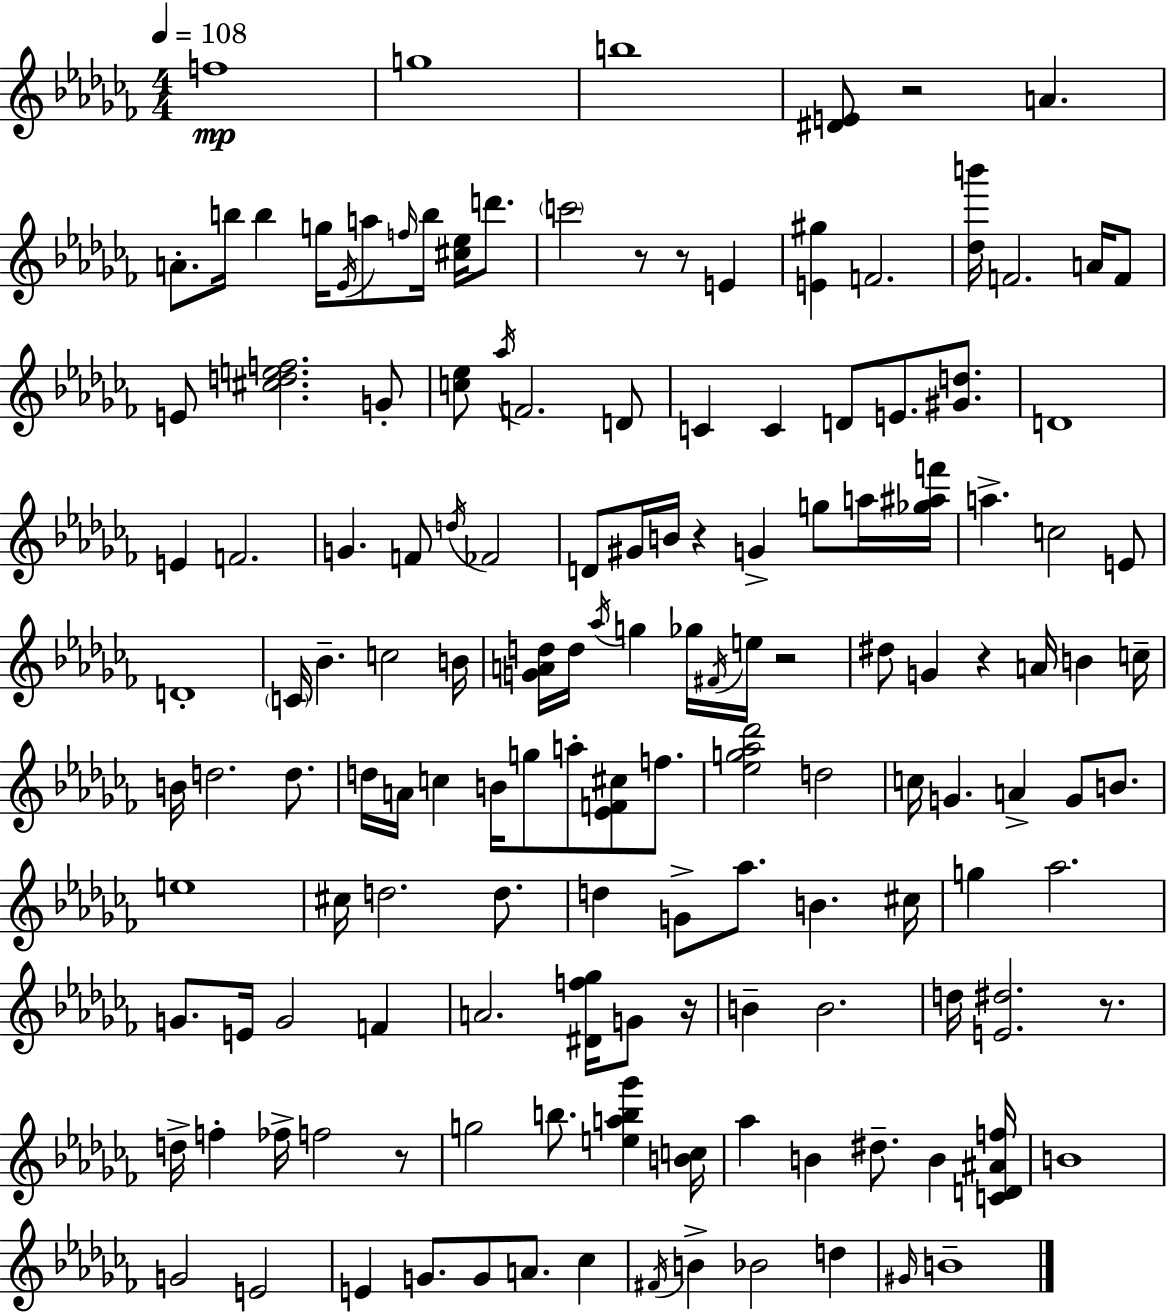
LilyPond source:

{
  \clef treble
  \numericTimeSignature
  \time 4/4
  \key aes \minor
  \tempo 4 = 108
  f''1\mp | g''1 | b''1 | <dis' e'>8 r2 a'4. | \break a'8.-. b''16 b''4 g''16 \acciaccatura { ees'16 } a''8 \grace { f''16 } b''16 <cis'' ees''>16 d'''8. | \parenthesize c'''2 r8 r8 e'4 | <e' gis''>4 f'2. | <des'' b'''>16 f'2. a'16 f'8 | \break e'8 <cis'' d'' e'' f''>2. g'8-. | <c'' ees''>8 \acciaccatura { aes''16 } f'2. d'8 | c'4 c'4 d'8 e'8. <gis' d''>8. | d'1 | \break e'4 f'2. | g'4. f'8 \acciaccatura { d''16 } fes'2 | d'8 gis'16 b'16 r4 g'4-> g''8 a''16 <ges'' ais'' f'''>16 | a''4.-> c''2 e'8 | \break d'1-. | \parenthesize c'16 bes'4.-- c''2 b'16 | <g' a' d''>16 d''16 \acciaccatura { aes''16 } g''4 ges''16 \acciaccatura { fis'16 } e''16 r2 | dis''8 g'4 r4 a'16 b'4 c''16-- | \break b'16 d''2. d''8. | d''16 a'16 c''4 b'16 g''8 a''8-. <ees' f' cis''>8 f''8. | <ees'' g'' aes'' des'''>2 d''2 | c''16 g'4. a'4-> g'8 b'8. | \break e''1 | cis''16 d''2. d''8. | d''4 g'8-> aes''8. b'4. cis''16 | g''4 aes''2. | \break g'8. e'16 g'2 f'4 | a'2. <dis' f'' ges''>16 g'8 r16 | b'4-- b'2. | d''16 <e' dis''>2. r8. | \break d''16-> f''4-. fes''16-> f''2 r8 | g''2 b''8. <e'' a'' b'' ges'''>4 <b' c''>16 | aes''4 b'4 dis''8.-- b'4 <c' d' ais' f''>16 | b'1 | \break g'2 e'2 | e'4 g'8. g'8 a'8. ces''4 | \acciaccatura { fis'16 } b'4-> bes'2 d''4 | \grace { gis'16 } b'1-- | \break \bar "|."
}